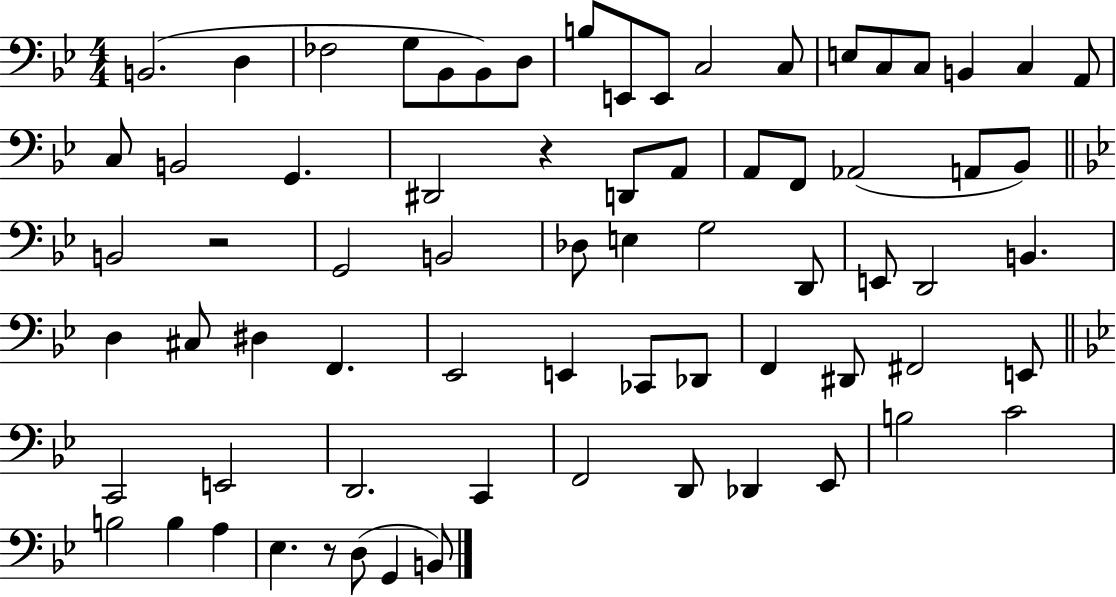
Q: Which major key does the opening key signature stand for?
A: Bb major